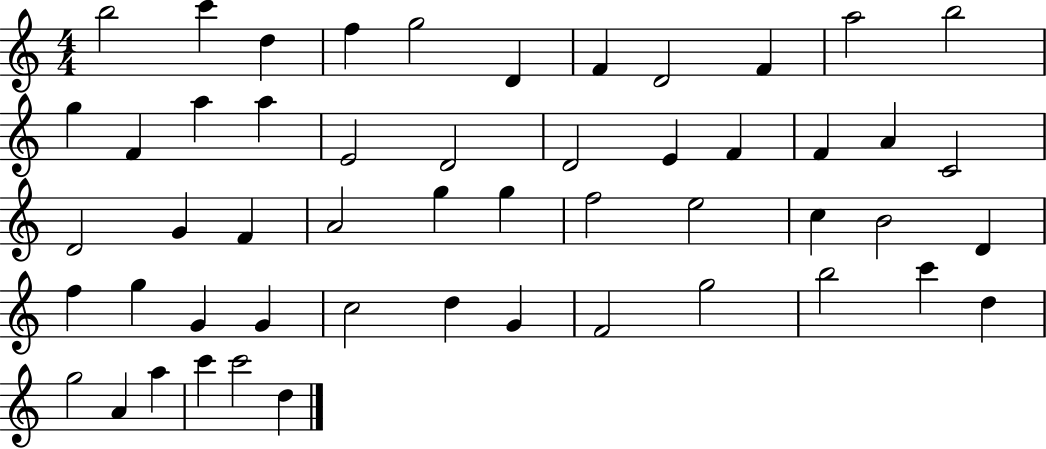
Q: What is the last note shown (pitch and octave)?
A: D5